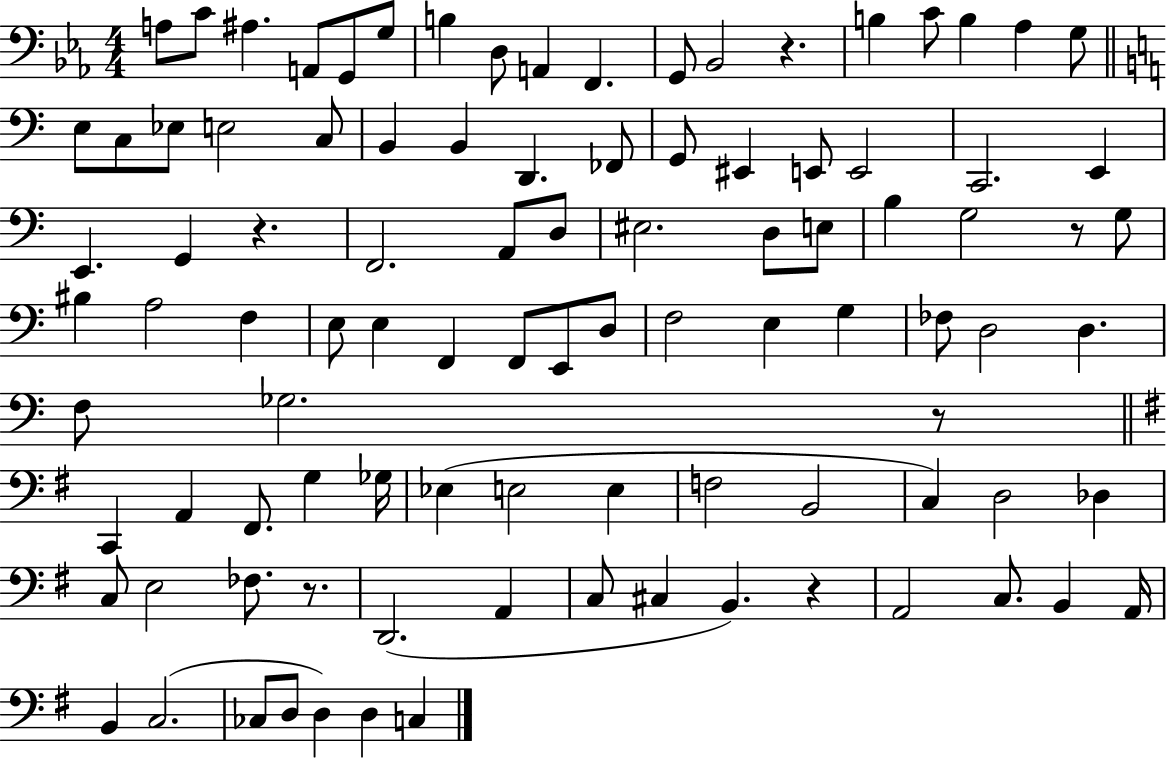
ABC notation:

X:1
T:
M:4/4
L:1/8
K:Eb clef=bass
=A, C ^A,3 =A,, G,, G, | =B,2 D, =A,,2 F,,3 | G,, B,,4 z3 | =B,2 C =B,2 A,2 G, ||
K:C clef=bass
E, C, _E, =E,4 C, | B,,2 B,,2 D,,3 _F,, | G,, ^E,,2 =E,, =E,,4 | C,,6 E,,2 |
E,,3 G,,2 z3 | F,,6 A,, D, | ^E,6 D, =E, | B,2 G,4 z G, |
^B,2 A,4 F,2 | E, E,2 F,,2 F,, E,, D, | F,4 E,2 G,2 | _F, D,4 D,3 |
F, _G,6 z ||
K:G clef=bass
C,,2 A,,2 F,,3/2 G,2 _G,/2 | (_E,2 =E,4 =E,2 | =F,4 B,,4 | C,2) D,4 _D,2 |
C, E,4 _F,3/2 z3/2 | (D,,6 A,,2 | C, ^C,2 B,,3) z2 | A,,4 C,3/2 B,,2 A,,/2 |
B,,2 (C,6 | _C, D, D,2) D,2 =C,2 |]